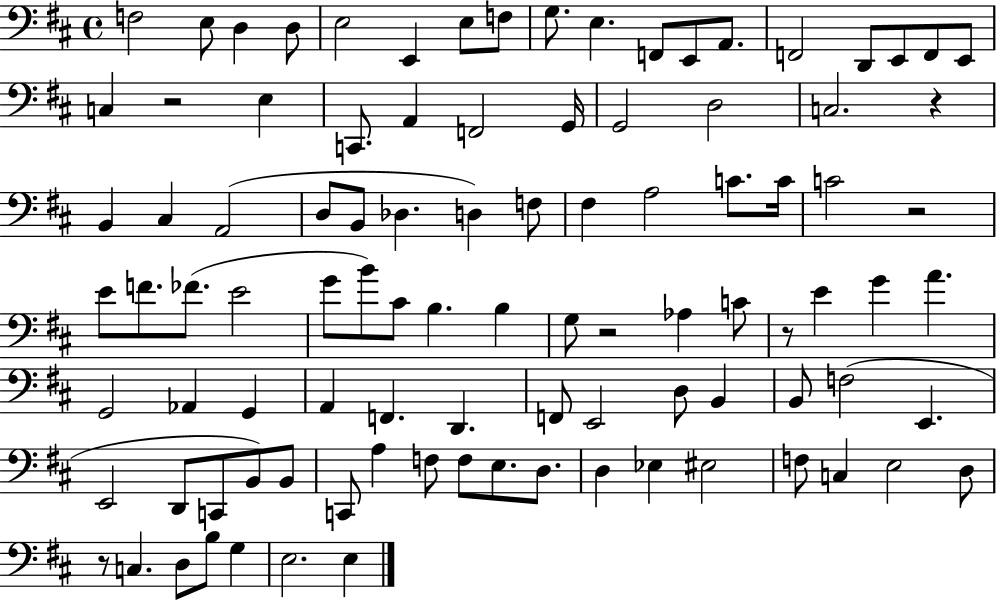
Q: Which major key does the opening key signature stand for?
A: D major